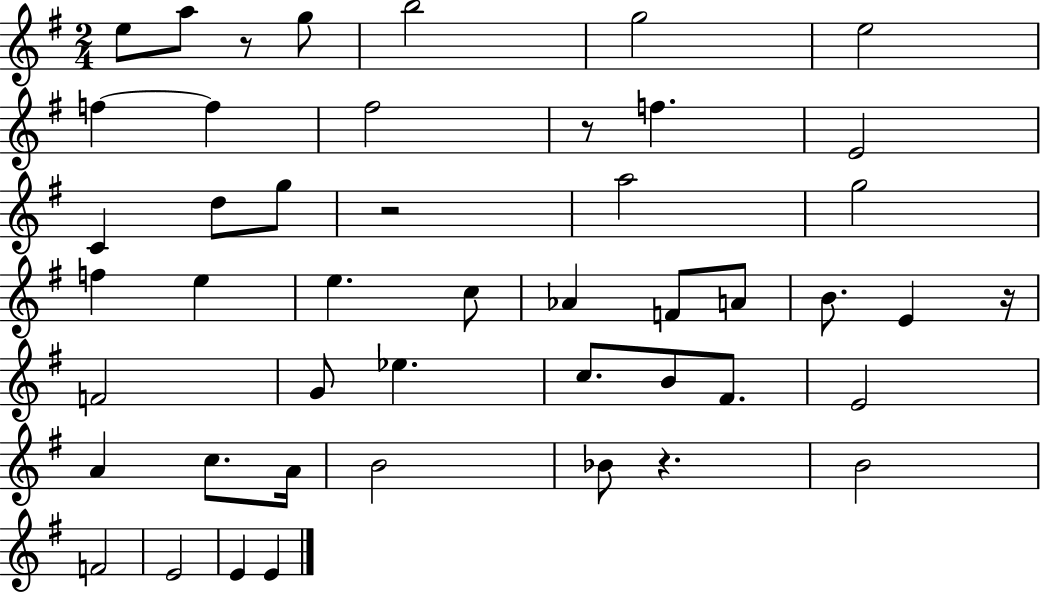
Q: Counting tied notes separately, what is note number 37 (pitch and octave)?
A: Bb4